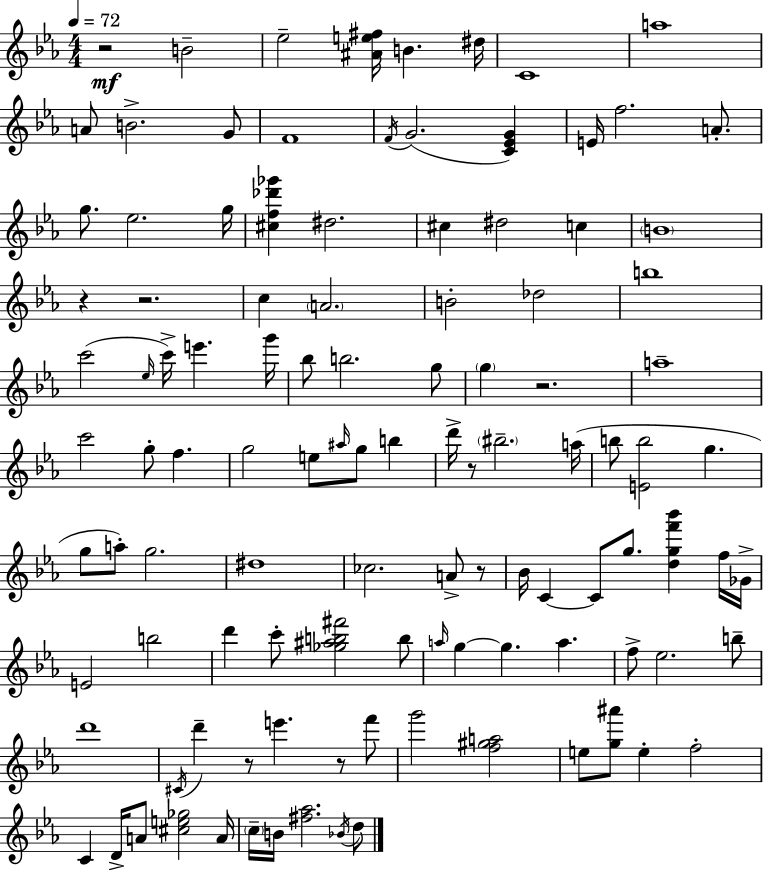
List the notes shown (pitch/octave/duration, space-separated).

R/h B4/h Eb5/h [A#4,E5,F#5]/s B4/q. D#5/s C4/w A5/w A4/e B4/h. G4/e F4/w {F4/s} G4/h. [C4,Eb4,G4]/q E4/s F5/h. A4/e. G5/e. Eb5/h. G5/s [C#5,F5,Db6,Gb6]/q D#5/h. C#5/q D#5/h C5/q B4/w R/q R/h. C5/q A4/h. B4/h Db5/h B5/w C6/h {Eb5/s} C6/s E6/q. G6/s Bb5/e B5/h. G5/e G5/q R/h. A5/w C6/h G5/e F5/q. G5/h E5/e {A#5/s} G5/e B5/q D6/s R/e B#5/h. A5/s B5/e [E4,B5]/h G5/q. G5/e A5/e G5/h. D#5/w Cb5/h. A4/e R/e Bb4/s C4/q C4/e G5/e. [D5,G5,F6,Bb6]/q F5/s Gb4/s E4/h B5/h D6/q C6/e [Gb5,A#5,B5,F#6]/h B5/e {A5/s} G5/q G5/q. A5/q. F5/e Eb5/h. B5/e D6/w {C#4/s} D6/q R/e E6/q. R/e F6/e G6/h [F5,G#5,A5]/h E5/e [G5,A#6]/e E5/q F5/h C4/q D4/s A4/e [C#5,E5,Gb5]/h A4/s C5/s B4/s [F#5,Ab5]/h. {Bb4/s} D5/e